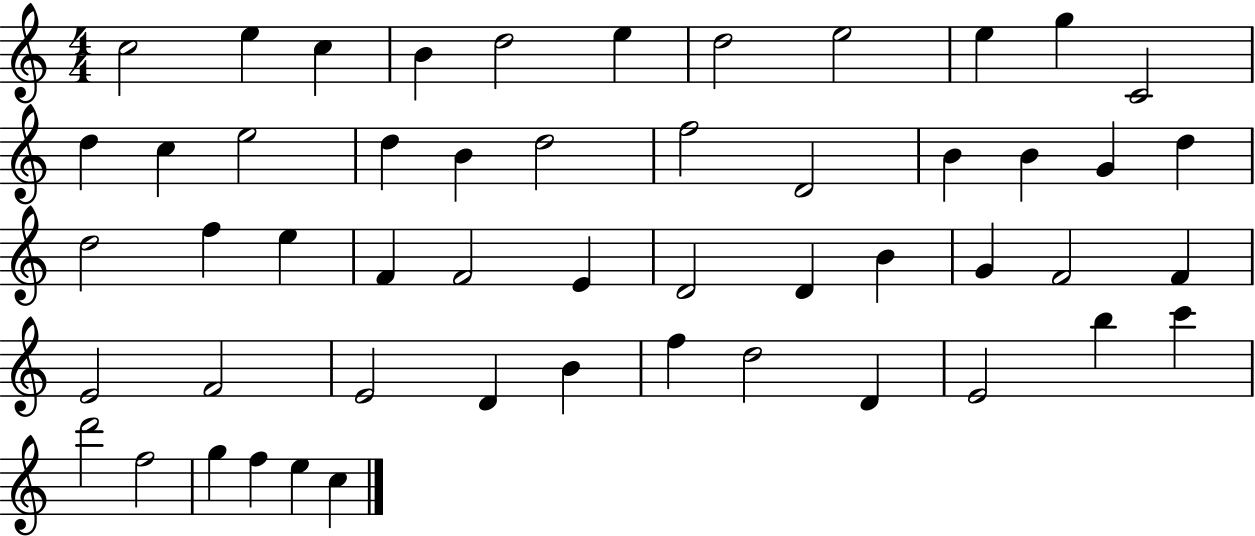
{
  \clef treble
  \numericTimeSignature
  \time 4/4
  \key c \major
  c''2 e''4 c''4 | b'4 d''2 e''4 | d''2 e''2 | e''4 g''4 c'2 | \break d''4 c''4 e''2 | d''4 b'4 d''2 | f''2 d'2 | b'4 b'4 g'4 d''4 | \break d''2 f''4 e''4 | f'4 f'2 e'4 | d'2 d'4 b'4 | g'4 f'2 f'4 | \break e'2 f'2 | e'2 d'4 b'4 | f''4 d''2 d'4 | e'2 b''4 c'''4 | \break d'''2 f''2 | g''4 f''4 e''4 c''4 | \bar "|."
}